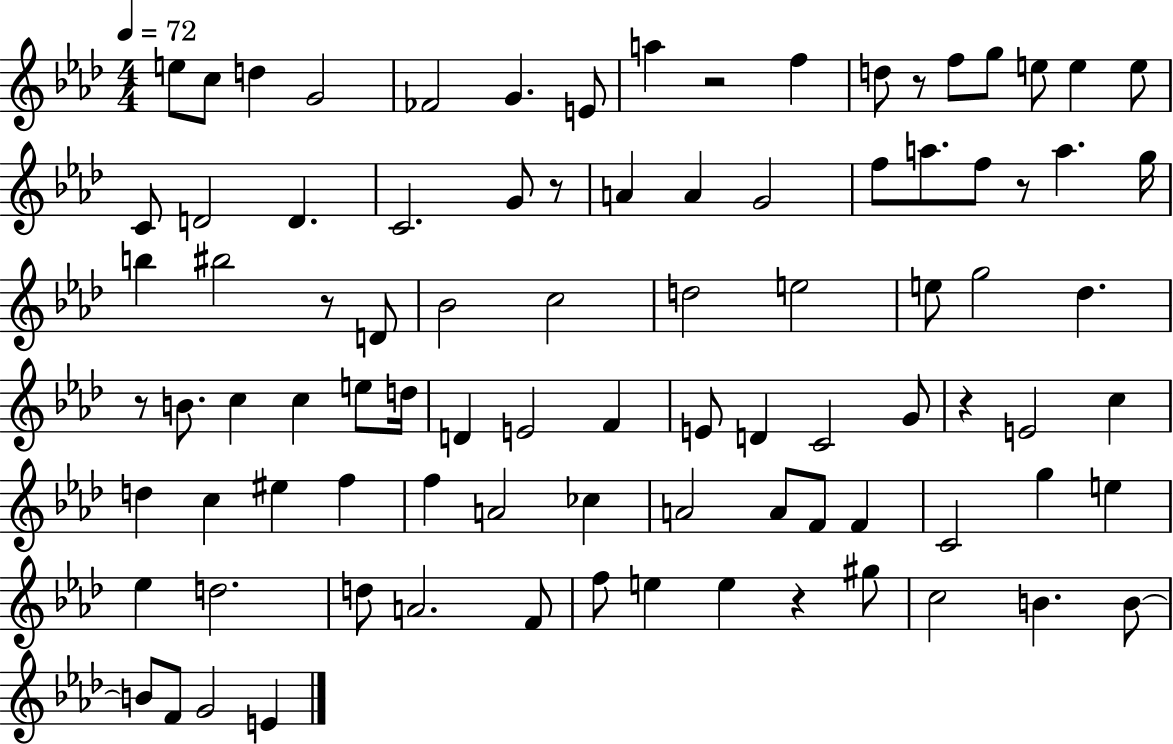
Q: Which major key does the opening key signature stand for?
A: Ab major